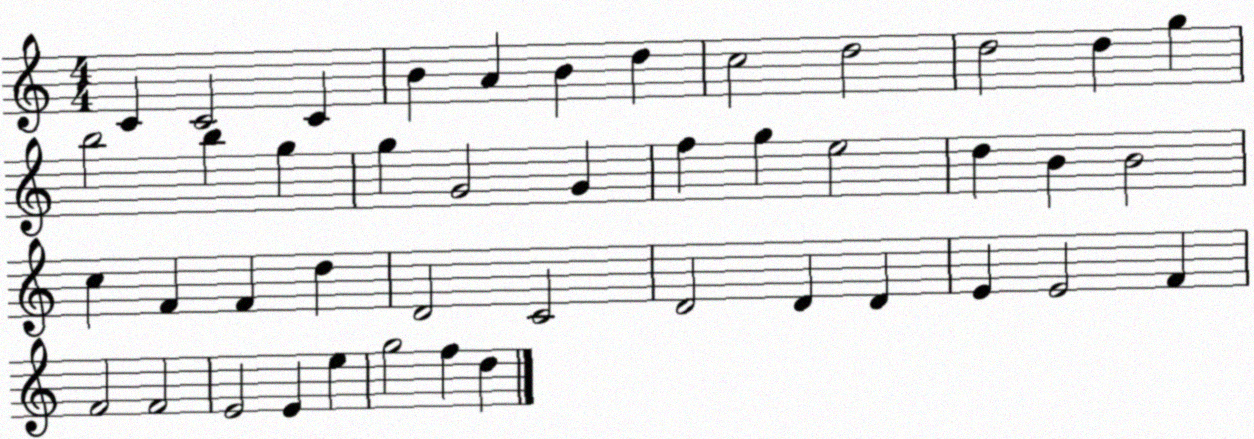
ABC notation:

X:1
T:
M:4/4
L:1/8
K:C
C2 C4 C2 | B2 A2 B2 d2 | c4 d4 | d4 d2 g2 |
b4 b2 g2 | g2 G4 G2 | f2 g2 e4 | d2 B2 B4 |
c2 F2 F2 d2 | D4 C4 | D4 D2 D2 | E2 E4 F2 |
F4 F4 | E4 E2 e2 | g4 f2 d2 |]